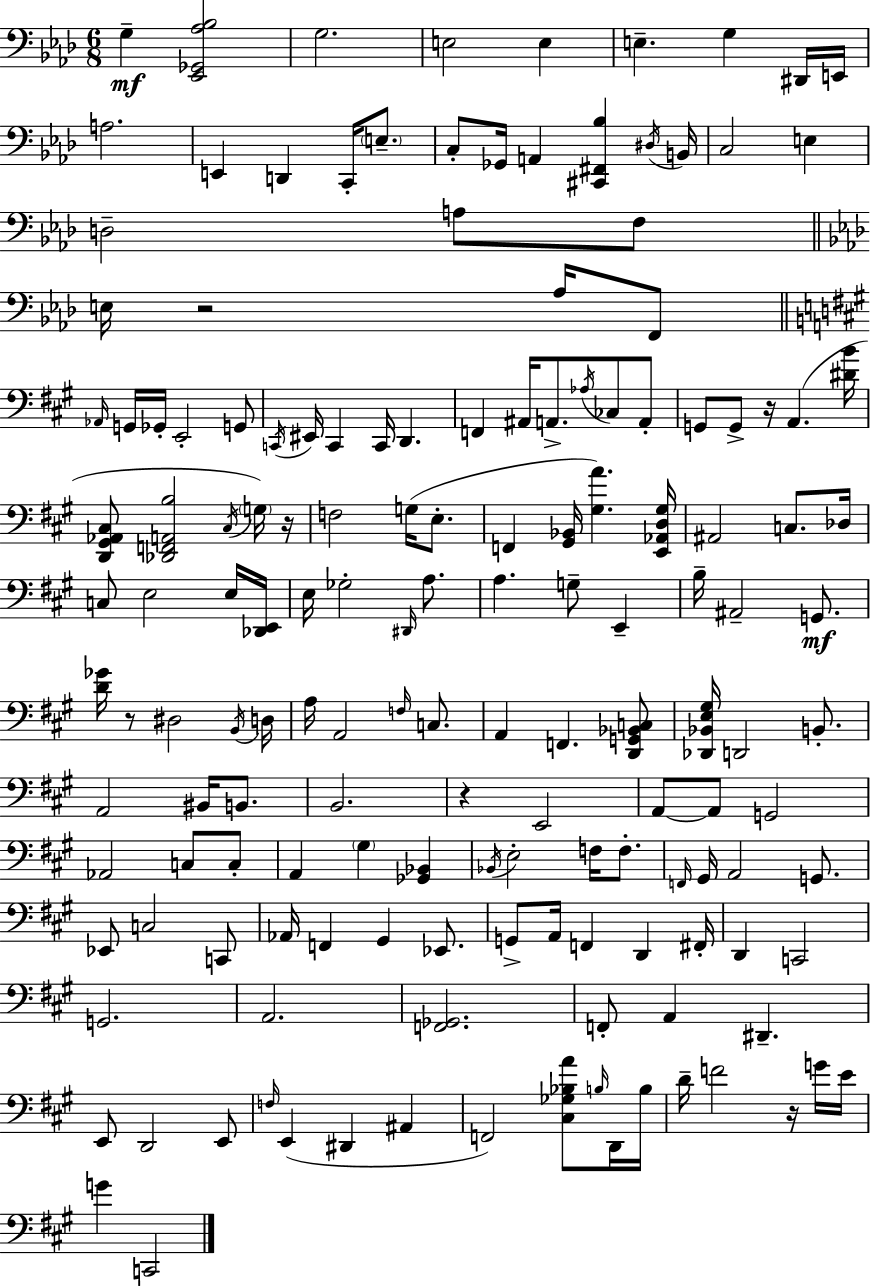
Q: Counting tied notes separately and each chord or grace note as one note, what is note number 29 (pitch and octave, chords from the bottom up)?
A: Ab2